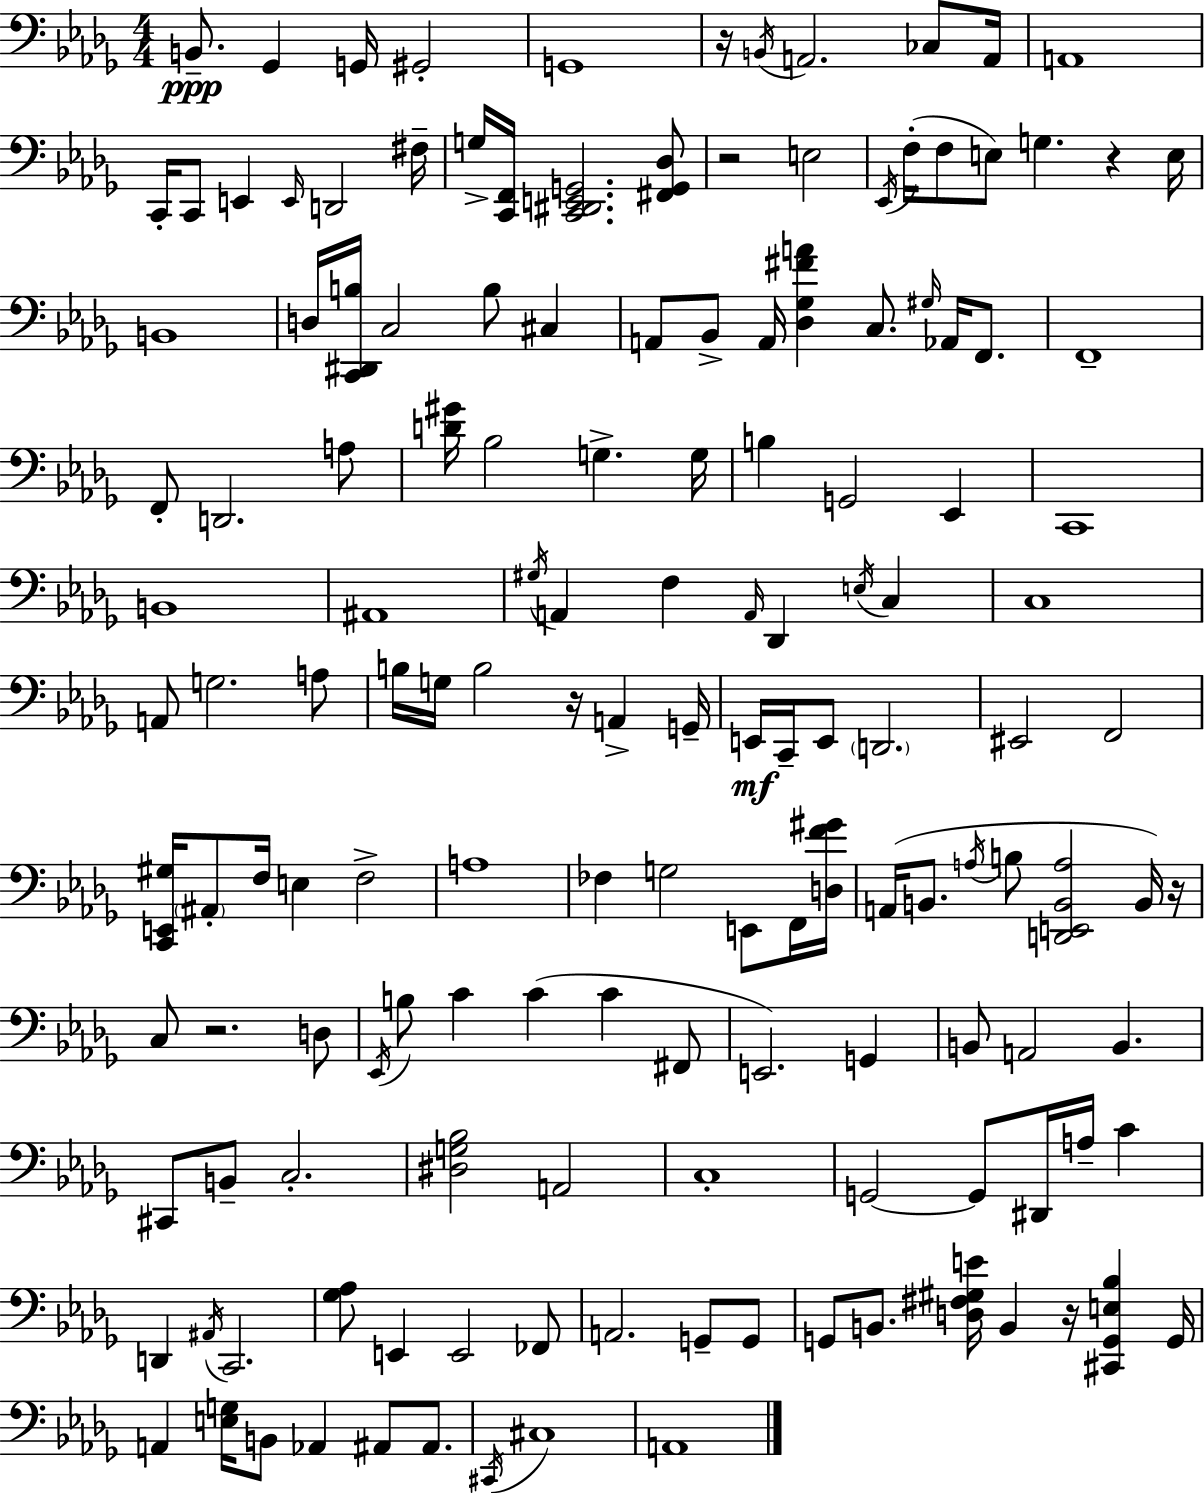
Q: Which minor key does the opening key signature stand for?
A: Bb minor